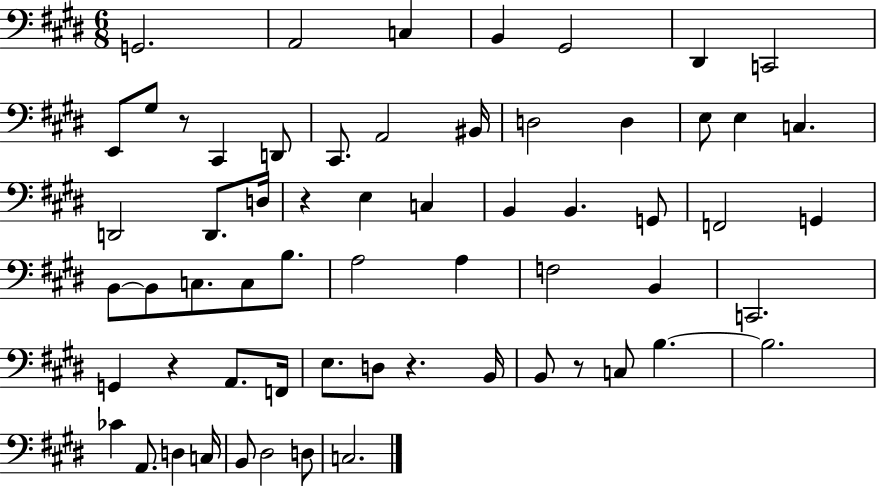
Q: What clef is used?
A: bass